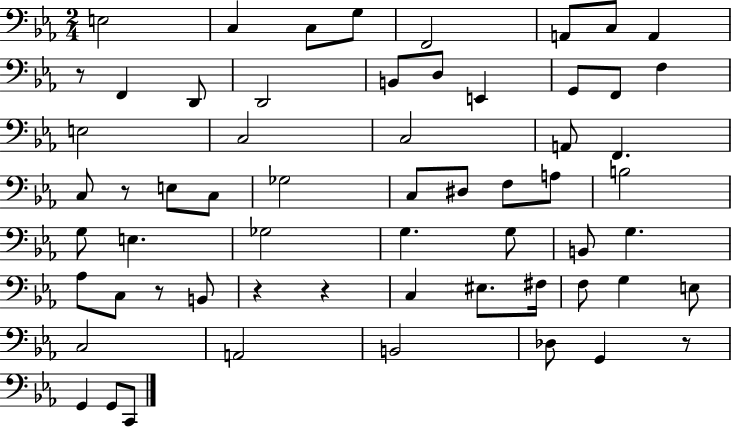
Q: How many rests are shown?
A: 6